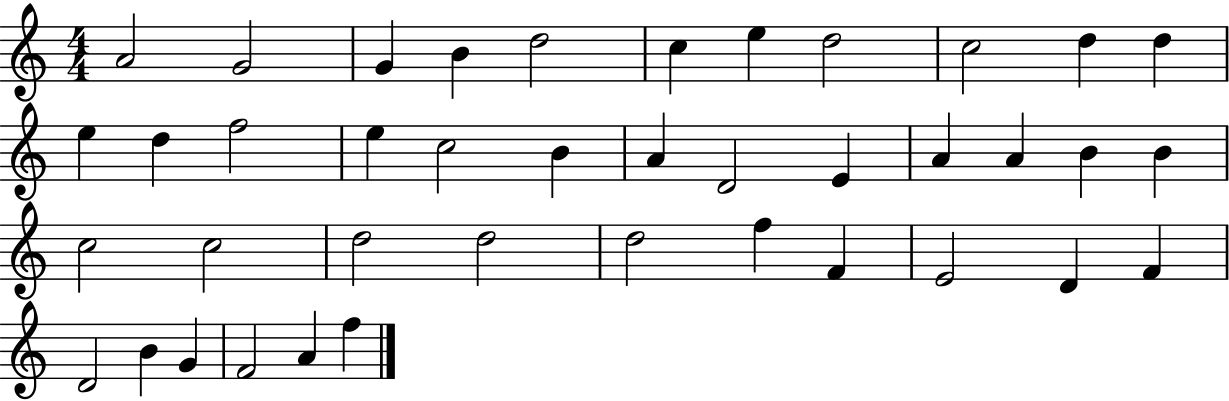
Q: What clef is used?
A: treble